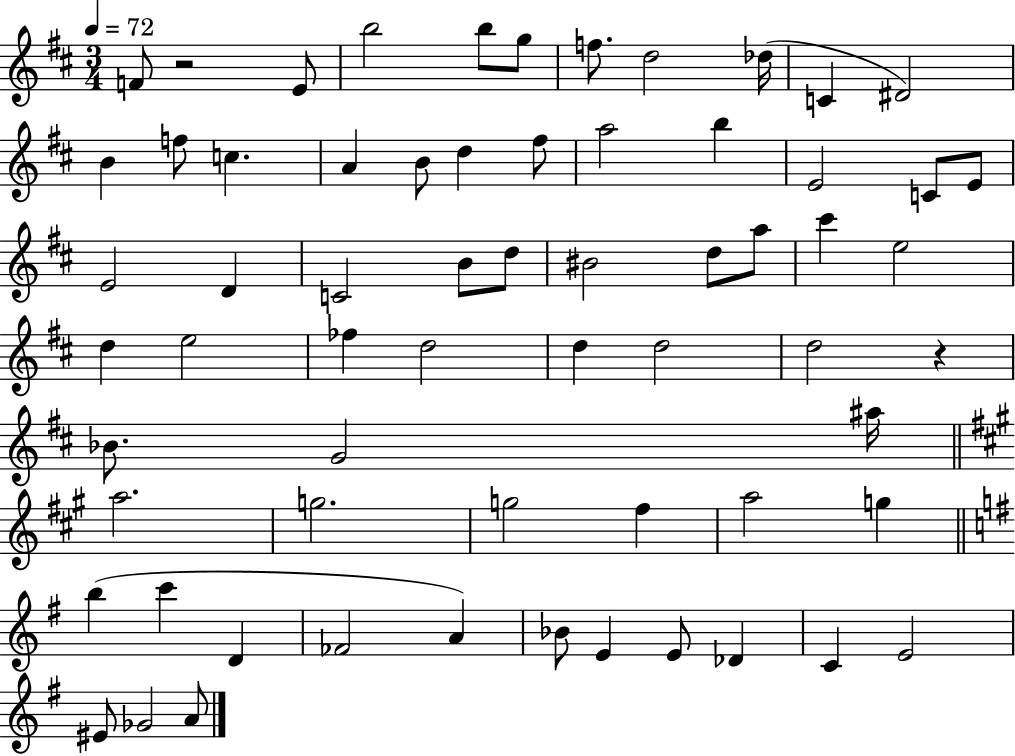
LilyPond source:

{
  \clef treble
  \numericTimeSignature
  \time 3/4
  \key d \major
  \tempo 4 = 72
  f'8 r2 e'8 | b''2 b''8 g''8 | f''8. d''2 des''16( | c'4 dis'2) | \break b'4 f''8 c''4. | a'4 b'8 d''4 fis''8 | a''2 b''4 | e'2 c'8 e'8 | \break e'2 d'4 | c'2 b'8 d''8 | bis'2 d''8 a''8 | cis'''4 e''2 | \break d''4 e''2 | fes''4 d''2 | d''4 d''2 | d''2 r4 | \break bes'8. g'2 ais''16 | \bar "||" \break \key a \major a''2. | g''2. | g''2 fis''4 | a''2 g''4 | \break \bar "||" \break \key g \major b''4( c'''4 d'4 | fes'2 a'4) | bes'8 e'4 e'8 des'4 | c'4 e'2 | \break eis'8 ges'2 a'8 | \bar "|."
}